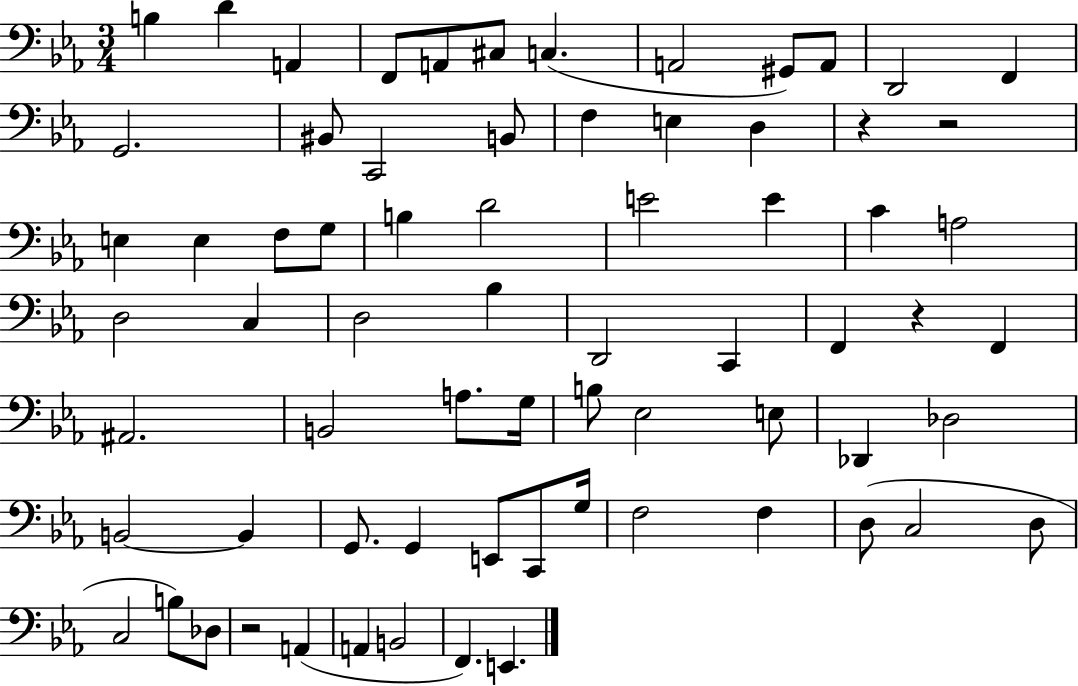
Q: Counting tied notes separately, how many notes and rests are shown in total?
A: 70